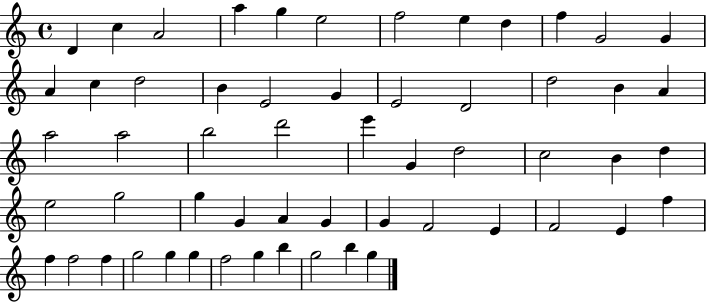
X:1
T:
M:C
L:1/8
K:C
D2 c2 A4 | a2 g2 e4 | f4 e2 d2 | f2 G4 G2 |
A2 c2 d4 | B2 E4 G2 | E4 D4 | d4 B2 A2 |
a4 a4 | b4 d'4 | e'2 G2 d4 | c4 B2 d2 |
e4 g4 | g2 G2 A2 G2 | G2 F4 E2 | F4 E2 f2 |
f2 f4 f2 | g4 g2 g2 | f4 g2 b2 | g4 b2 g2 |]